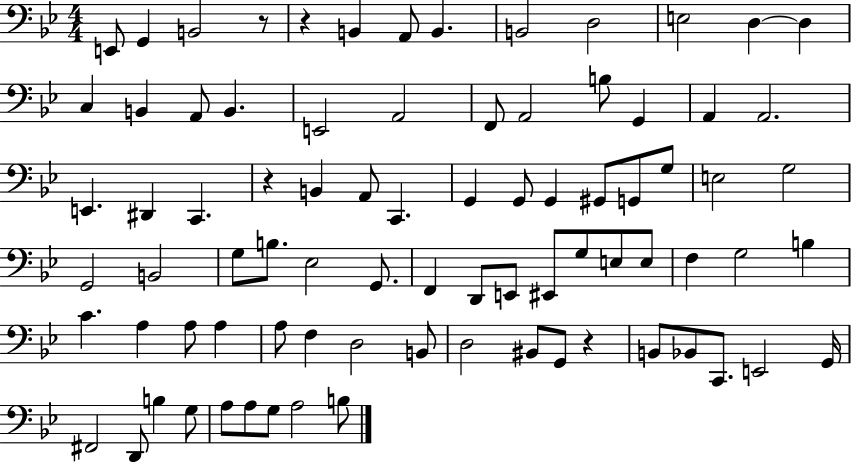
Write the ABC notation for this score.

X:1
T:
M:4/4
L:1/8
K:Bb clef=bass
=E,, G,,2 =B,,4 z | z2 =B,,2 A,, =B,,3 | =B,,4 D,4 | =E,4 D,2- D,2 |
C,2 =B,,2 A,, =B,,3 | =E,,4 A,,4 | F,, A,,4 =B, G,,2 | A,,2 A,,6 |
=E,,3 ^D,,2 C,,3 | z2 =B,,2 A,, C,,3 | G,,2 G,, G,,2 ^G,, =G,, =G, | =E,4 G,4 |
G,,4 =B,,4 | G, =B,3/2 E,4 G,,3/2 | F,,2 D,, =E,, ^E,, G, =E, =E, | F,2 G,4 =B,2 |
C3 A,2 A, A,2 | A, F,2 D,4 =B,, | D,4 ^B,, G,, z2 | =B,, _B,, C,,3/2 =E,,4 G,,/2 |
^F,,4 D,, =B,2 G, | A, A, G, A,4 =B, |]